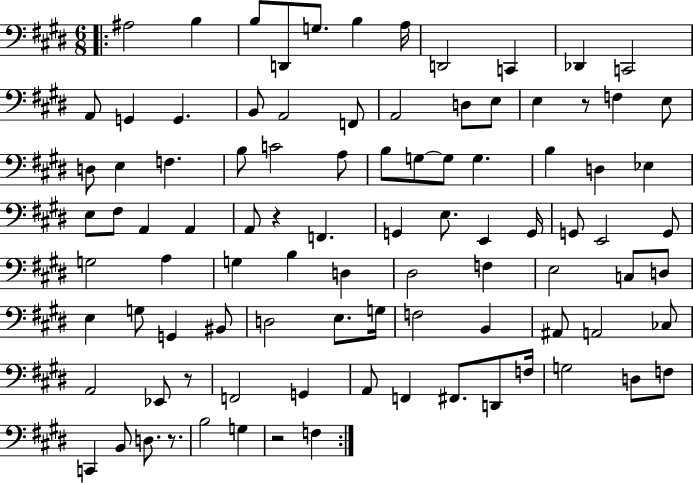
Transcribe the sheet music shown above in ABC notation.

X:1
T:
M:6/8
L:1/8
K:E clef=bass
|: ^A,4 B,2 | B, =D,, =G,3/2 B,2 A,/2 | =D,,4 =C,,2 | _D,,2 =C,,4 |
A,, =G,,2 =G,,3 | B,, A,,4 =F,, | A,,4 =D, E, | E,2 z =F,2 E, |
=D, E,2 =F,3 | B, =C4 A, | B, =G,- =G, =G,3 | B,2 =D,2 _E,2 |
E, F, A,,2 A,,2 | A,, z2 =F,,3 | =G,,2 E,3/2 E,,2 =G,,/2 | =G,, E,,4 =G,, |
=G,4 A,2 | =G,2 B,2 =D,2 | D,4 =F,2 | E,4 =C, =D, |
E,2 =G, =G,,2 ^B,, | =D,4 E,3/2 =G,/2 | =F,4 B,,2 | ^A,, =A,,4 _C, |
A,,4 _E,, z | =F,,4 =G,,2 | A,, =F,,2 ^F,,3/2 =D,, =F,/2 | =G,4 =D, =F, |
=C,,2 B,, =D,3/2 z3/2 | B,4 =G,2 | z4 =F,2 :|